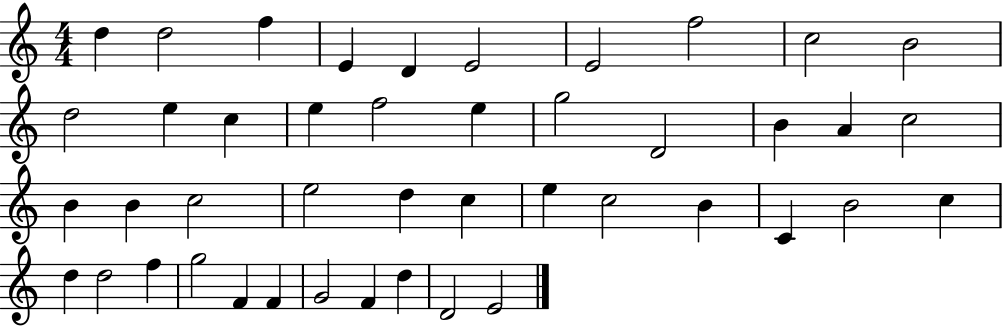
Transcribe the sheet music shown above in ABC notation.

X:1
T:
M:4/4
L:1/8
K:C
d2 d4 f2 | E2 D2 E4 | E4 f4 | c4 B4 |
d4 e2 c2 | e2 f4 e2 | g4 D4 | B2 A2 c4 |
B2 B2 c4 | e4 d2 c2 | e2 c4 B2 | C2 B4 c2 |
d2 d4 f2 | g4 F2 F2 | G4 F2 d2 | D4 E4 |]